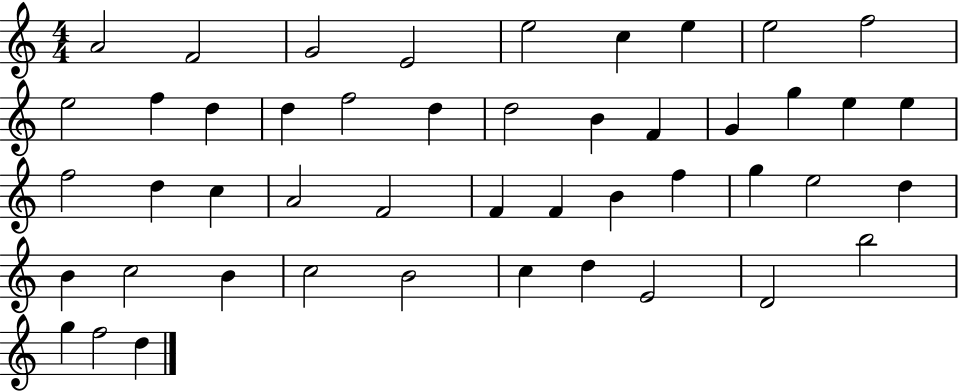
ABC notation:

X:1
T:
M:4/4
L:1/8
K:C
A4 F4 | G4 E4 | e4 c2 e2 | e4 f4 |
e4 f2 d2 | d2 f4 d2 | d4 B2 F2 | G2 g2 e2 e2 |
f4 d2 c2 | A4 F4 | F2 F2 B2 f2 | g2 e4 d2 |
B2 c4 B2 | c4 B4 | c2 d2 E4 | D4 b4 |
g2 f4 d2 |]